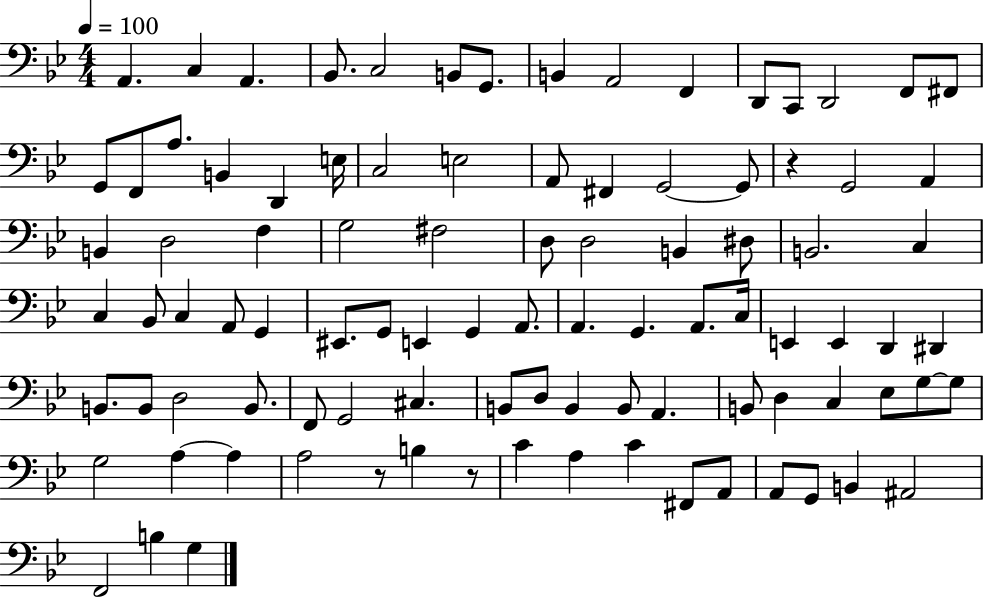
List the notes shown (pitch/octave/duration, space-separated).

A2/q. C3/q A2/q. Bb2/e. C3/h B2/e G2/e. B2/q A2/h F2/q D2/e C2/e D2/h F2/e F#2/e G2/e F2/e A3/e. B2/q D2/q E3/s C3/h E3/h A2/e F#2/q G2/h G2/e R/q G2/h A2/q B2/q D3/h F3/q G3/h F#3/h D3/e D3/h B2/q D#3/e B2/h. C3/q C3/q Bb2/e C3/q A2/e G2/q E#2/e. G2/e E2/q G2/q A2/e. A2/q. G2/q. A2/e. C3/s E2/q E2/q D2/q D#2/q B2/e. B2/e D3/h B2/e. F2/e G2/h C#3/q. B2/e D3/e B2/q B2/e A2/q. B2/e D3/q C3/q Eb3/e G3/e G3/e G3/h A3/q A3/q A3/h R/e B3/q R/e C4/q A3/q C4/q F#2/e A2/e A2/e G2/e B2/q A#2/h F2/h B3/q G3/q